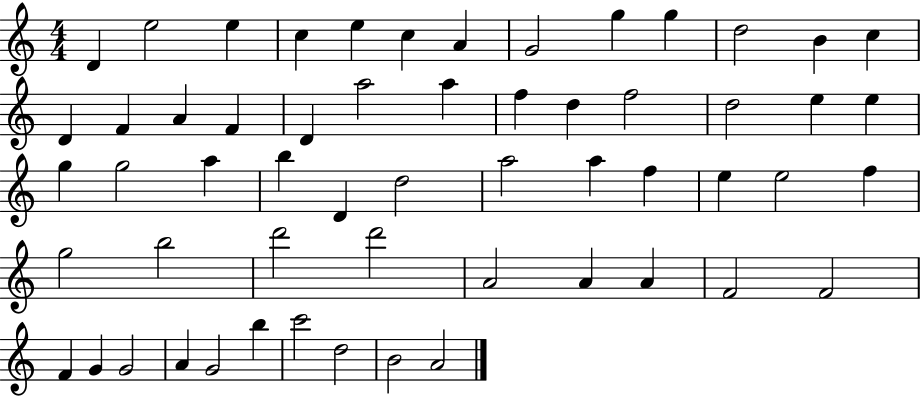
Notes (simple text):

D4/q E5/h E5/q C5/q E5/q C5/q A4/q G4/h G5/q G5/q D5/h B4/q C5/q D4/q F4/q A4/q F4/q D4/q A5/h A5/q F5/q D5/q F5/h D5/h E5/q E5/q G5/q G5/h A5/q B5/q D4/q D5/h A5/h A5/q F5/q E5/q E5/h F5/q G5/h B5/h D6/h D6/h A4/h A4/q A4/q F4/h F4/h F4/q G4/q G4/h A4/q G4/h B5/q C6/h D5/h B4/h A4/h